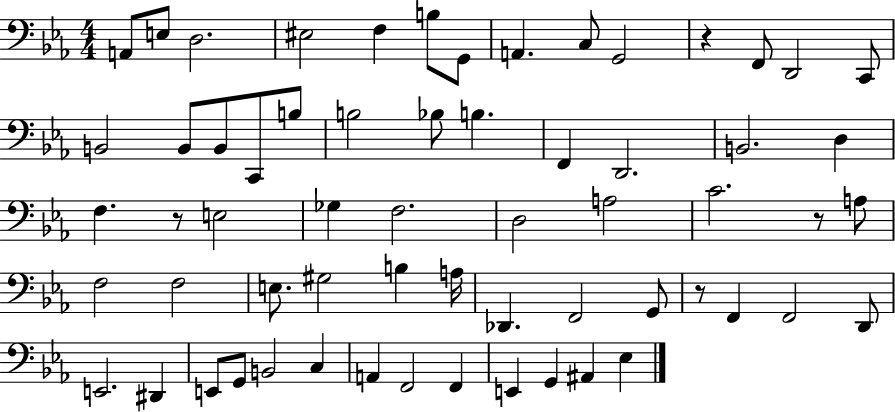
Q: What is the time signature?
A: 4/4